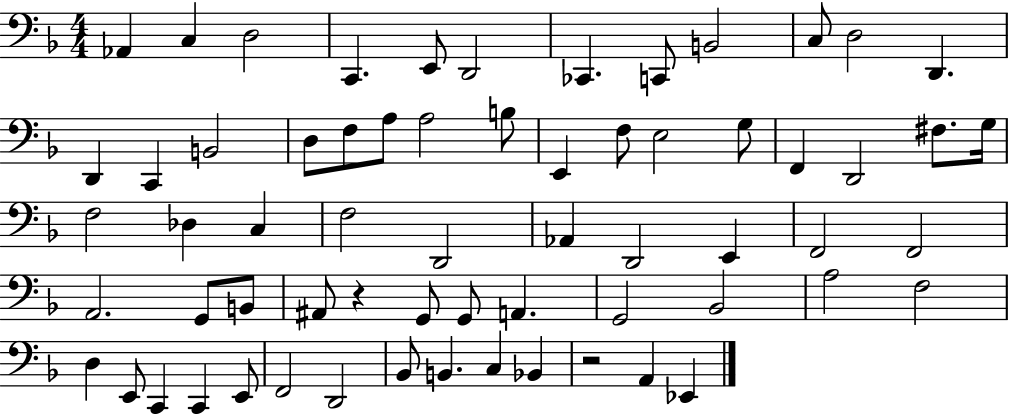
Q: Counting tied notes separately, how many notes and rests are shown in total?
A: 64